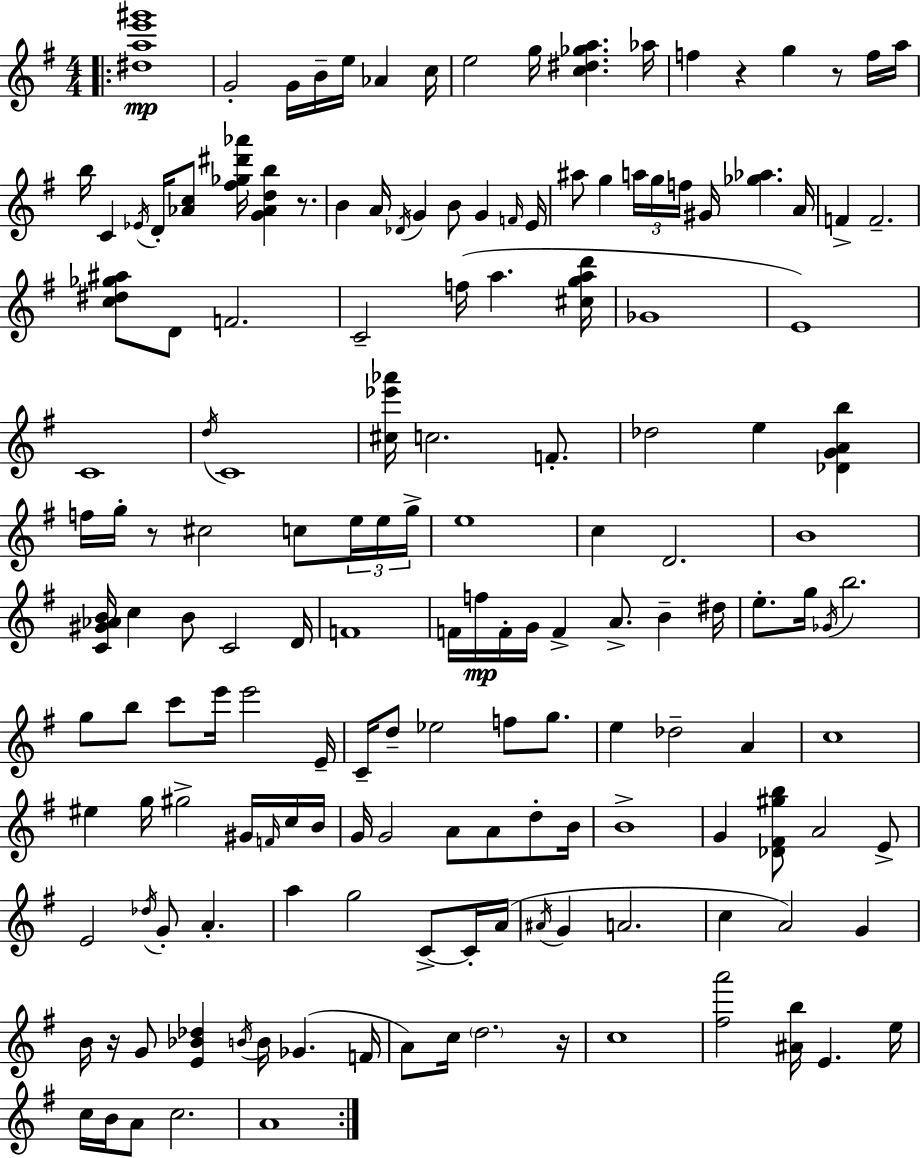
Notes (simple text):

[D#5,A5,E6,G#6]/w G4/h G4/s B4/s E5/s Ab4/q C5/s E5/h G5/s [C5,D#5,Gb5,A5]/q. Ab5/s F5/q R/q G5/q R/e F5/s A5/s B5/s C4/q {Eb4/s} D4/s [Ab4,C5]/e [F#5,Gb5,D#6,Ab6]/s [G4,Ab4,D5,B5]/q R/e. B4/q A4/s {Db4/s} G4/q B4/e G4/q {F4/s} E4/s A#5/e G5/q 3(A5/s G5/s F5/s) G#4/s [Gb5,Ab5]/q. A4/s F4/q F4/h. [C5,D#5,Gb5,A#5]/e D4/e F4/h. C4/h F5/s A5/q. [C#5,G5,A5,D6]/s Gb4/w E4/w C4/w {D5/s} C4/w [C#5,Eb6,Ab6]/s C5/h. F4/e. Db5/h E5/q [Db4,G4,A4,B5]/q F5/s G5/s R/e C#5/h C5/e 3(E5/s E5/s G5/s) E5/w C5/q D4/h. B4/w [C4,G#4,Ab4,B4]/s C5/q B4/e C4/h D4/s F4/w F4/s F5/s F4/s G4/s F4/q A4/e. B4/q D#5/s E5/e. G5/s {Gb4/s} B5/h. G5/e B5/e C6/e E6/s E6/h E4/s C4/s D5/e Eb5/h F5/e G5/e. E5/q Db5/h A4/q C5/w E#5/q G5/s G#5/h G#4/s {F4/s} C5/s B4/s G4/s G4/h A4/e A4/e D5/e B4/s B4/w G4/q [Db4,F#4,G#5,B5]/e A4/h E4/e E4/h {Db5/s} G4/e A4/q. A5/q G5/h C4/e C4/s A4/s {A#4/s} G4/q A4/h. C5/q A4/h G4/q B4/s R/s G4/e [E4,Bb4,Db5]/q {B4/s} B4/s Gb4/q. F4/s A4/e C5/s D5/h. R/s C5/w [F#5,A6]/h [A#4,B5]/s E4/q. E5/s C5/s B4/s A4/e C5/h. A4/w